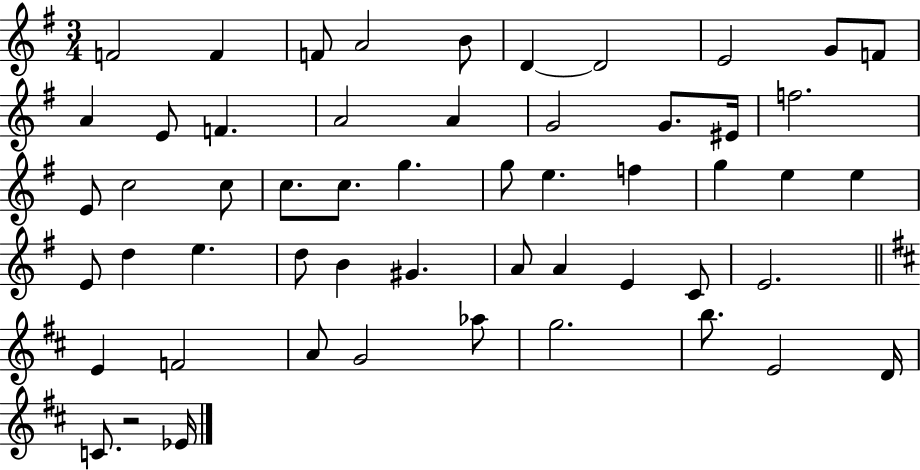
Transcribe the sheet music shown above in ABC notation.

X:1
T:
M:3/4
L:1/8
K:G
=F4 =F2 | =F A4 B | D2- D4 | E4 G =F |
A2 E =F3 | A4 A2 | G4 G3/2 ^E/2 | =f6 |
E c4 c | c3/2 c3/2 g3 | g e3 =f2 | g2 e2 e2 |
E d2 e3 | d B2 ^G3 | A A2 E2 C | E6 ||
K:D
E2 =F4 | A G4 _a | g6 | b3/2 E4 D/2 |
=C3/2 z4 _E/2 |]